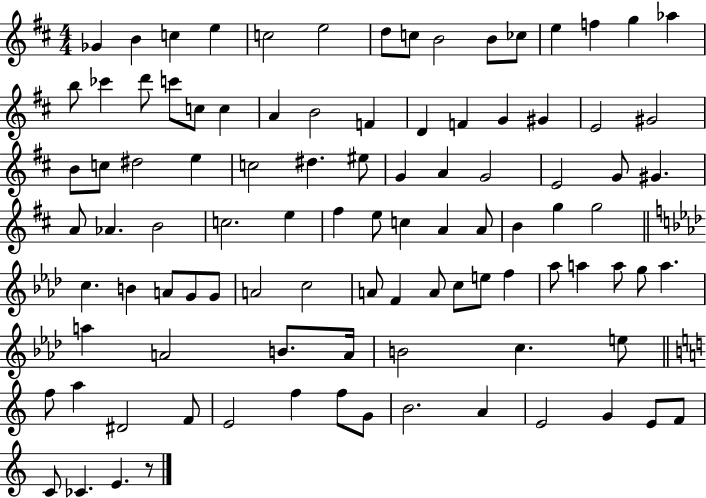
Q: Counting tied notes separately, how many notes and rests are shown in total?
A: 99